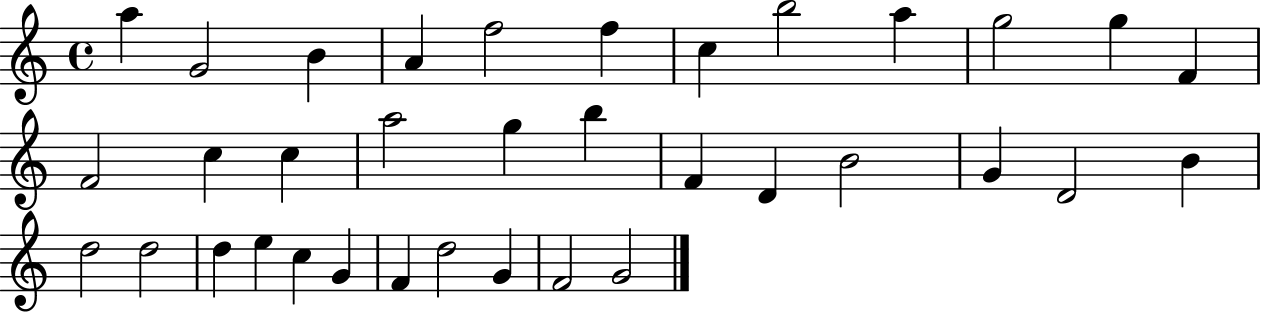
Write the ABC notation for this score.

X:1
T:
M:C
L:1/8
K:C
a2 G4 B2 | A2 f4 f2 | c2 b4 a2 | g4 g2 F2 |
F4 c2 c2 | a4 g2 b2 | F2 D2 B4 | G2 D4 B2 |
d4 d4 | d2 e2 c2 G2 | F2 d4 G2 | F4 G4 |]